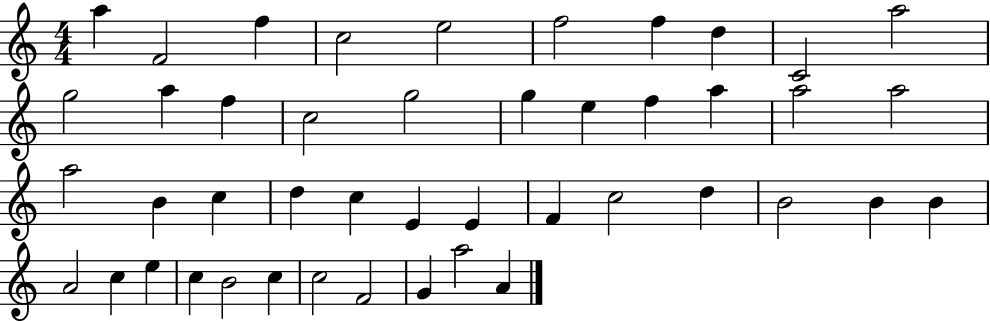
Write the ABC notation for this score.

X:1
T:
M:4/4
L:1/8
K:C
a2 F4 f2 | c4 e4 | f4 f2 d2 | C4 a4 |
g4 a2 f2 | c4 g4 | g2 e2 f2 a2 | a4 a4 |
a4 B2 c2 | d2 c2 E2 E2 | F2 c4 d2 | B4 B2 B2 |
A4 c2 e2 | c2 B4 c2 | c4 F4 | G2 a4 A2 |]